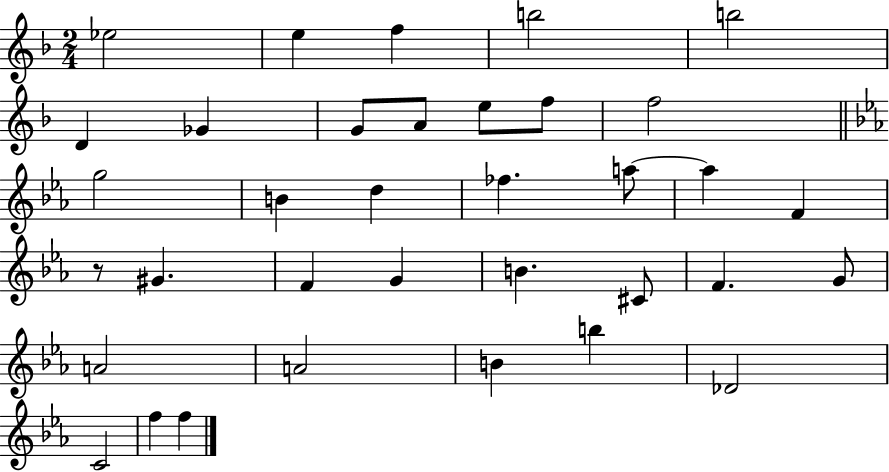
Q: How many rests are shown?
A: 1